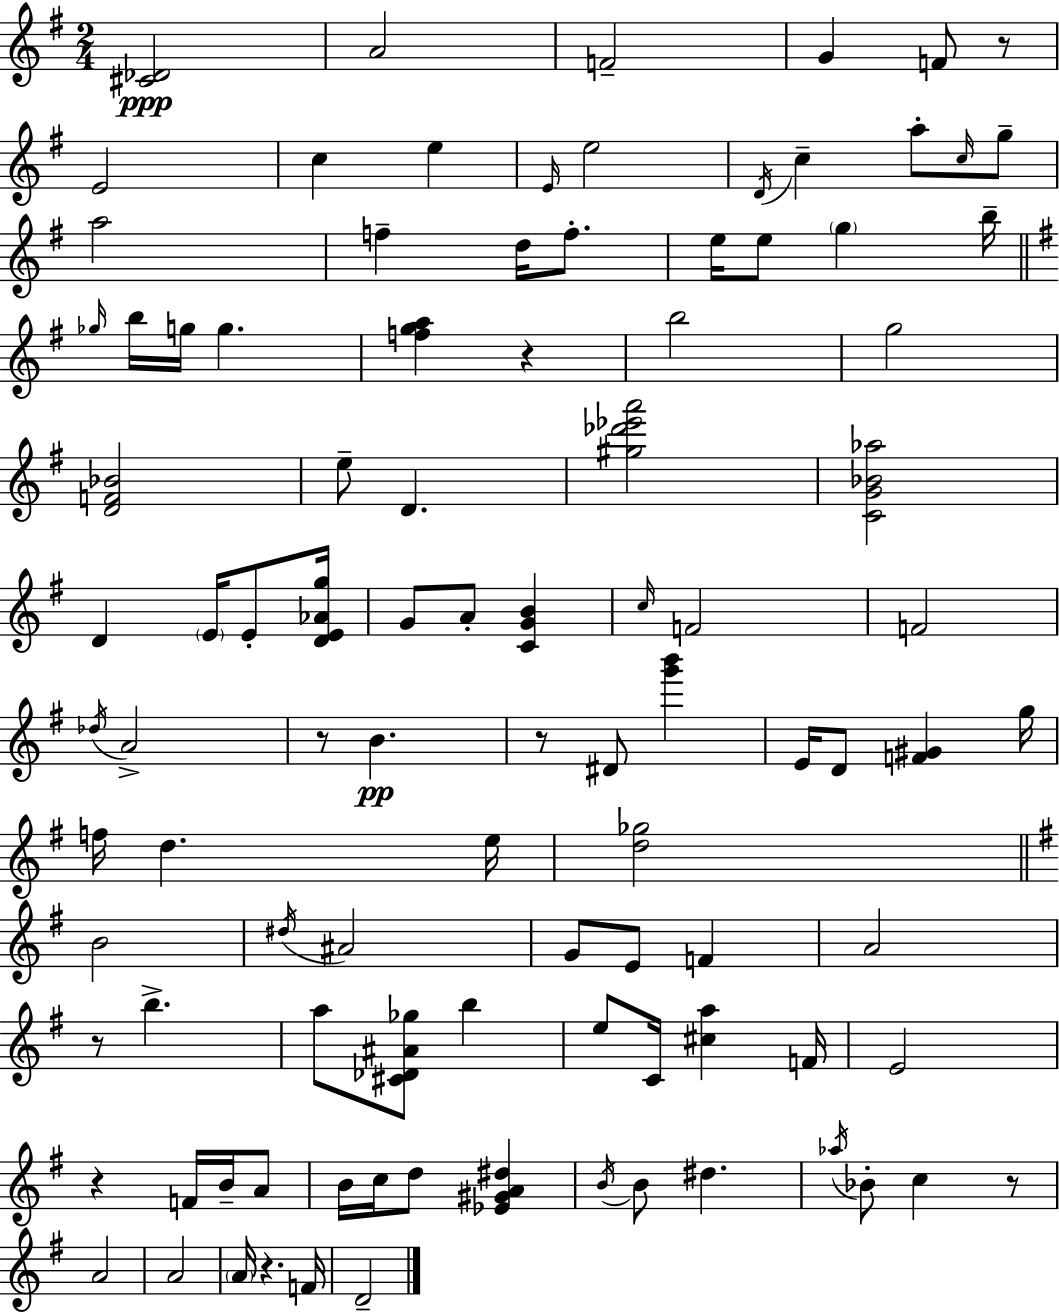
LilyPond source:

{
  \clef treble
  \numericTimeSignature
  \time 2/4
  \key g \major
  <cis' des'>2\ppp | a'2 | f'2-- | g'4 f'8 r8 | \break e'2 | c''4 e''4 | \grace { e'16 } e''2 | \acciaccatura { d'16 } c''4-- a''8-. \grace { c''16 } g''8-- | \break a''2 | f''4-- d''16 f''8.-. | e''16 e''8 \parenthesize g''4 b''16-- | \bar "||" \break \key g \major \grace { ges''16 } b''16 g''16 g''4. | <f'' g'' a''>4 r4 | b''2 | g''2 | \break <d' f' bes'>2 | e''8-- d'4. | <gis'' des''' ees''' a'''>2 | <c' g' bes' aes''>2 | \break d'4 \parenthesize e'16 e'8-. <d' e' aes' g''>16 | g'8 a'8-. <c' g' b'>4 | \grace { c''16 } f'2 | f'2 | \break \acciaccatura { des''16 } a'2-> | r8 b'4.\pp | r8 dis'8 <g''' b'''>4 | e'16 d'8 <f' gis'>4 g''16 | \break f''16 d''4. e''16 | <d'' ges''>2 | \bar "||" \break \key e \minor b'2 | \acciaccatura { dis''16 } ais'2 | g'8 e'8 f'4 | a'2 | \break r8 b''4.-> | a''8 <cis' des' ais' ges''>8 b''4 | e''8 c'16 <cis'' a''>4 f'16 | e'2 | \break r4 f'16 b'16-- a'8 | b'16 c''16 d''8 <ees' gis' a' dis''>4 | \acciaccatura { b'16 } b'8 dis''4. | \acciaccatura { aes''16 } bes'8-. c''4 r8 | \break a'2 | a'2 | \parenthesize a'16 r4. f'16 | d'2-- | \break \bar "|."
}